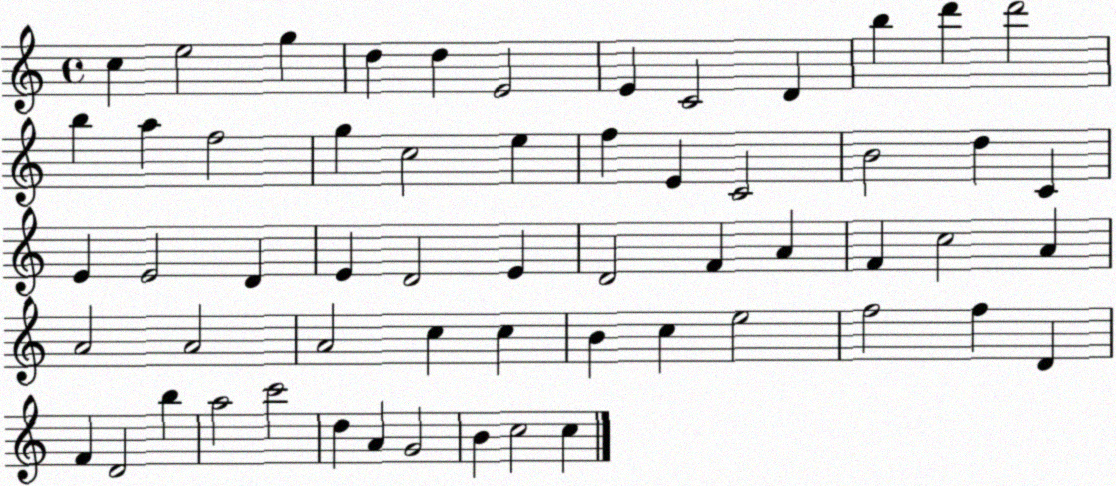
X:1
T:
M:C
L:1/8
K:C
c2 e4 g2 | d2 d2 E4 | E2 C4 D2 | b2 d'2 d'4 |
b2 a2 f4 | g2 c4 e2 | f2 E2 C4 | B4 d2 C2 |
E2 E4 D2 | E2 D4 E2 | D4 F2 A2 | F2 c4 A2 |
A4 A4 | A4 c2 c2 | B2 c2 e4 | f4 f2 D2 |
F2 D4 b2 | a4 c'4 | d2 A2 G4 | B2 c4 c2 |]